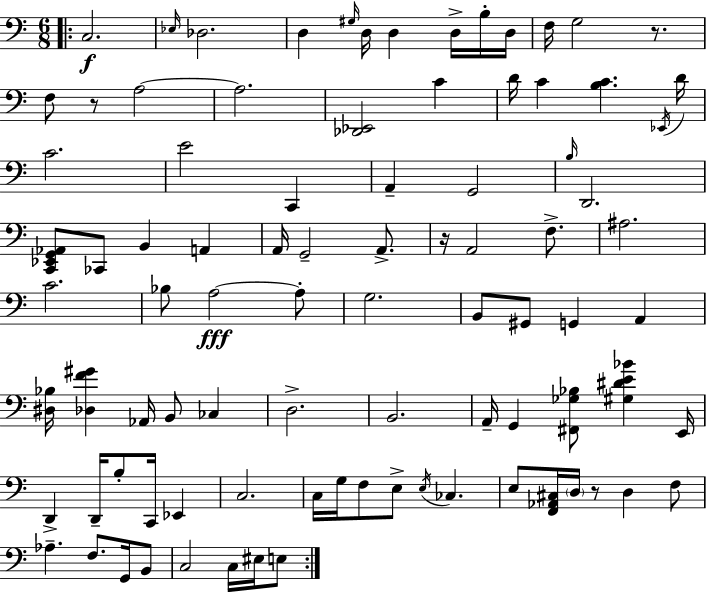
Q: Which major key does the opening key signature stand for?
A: C major